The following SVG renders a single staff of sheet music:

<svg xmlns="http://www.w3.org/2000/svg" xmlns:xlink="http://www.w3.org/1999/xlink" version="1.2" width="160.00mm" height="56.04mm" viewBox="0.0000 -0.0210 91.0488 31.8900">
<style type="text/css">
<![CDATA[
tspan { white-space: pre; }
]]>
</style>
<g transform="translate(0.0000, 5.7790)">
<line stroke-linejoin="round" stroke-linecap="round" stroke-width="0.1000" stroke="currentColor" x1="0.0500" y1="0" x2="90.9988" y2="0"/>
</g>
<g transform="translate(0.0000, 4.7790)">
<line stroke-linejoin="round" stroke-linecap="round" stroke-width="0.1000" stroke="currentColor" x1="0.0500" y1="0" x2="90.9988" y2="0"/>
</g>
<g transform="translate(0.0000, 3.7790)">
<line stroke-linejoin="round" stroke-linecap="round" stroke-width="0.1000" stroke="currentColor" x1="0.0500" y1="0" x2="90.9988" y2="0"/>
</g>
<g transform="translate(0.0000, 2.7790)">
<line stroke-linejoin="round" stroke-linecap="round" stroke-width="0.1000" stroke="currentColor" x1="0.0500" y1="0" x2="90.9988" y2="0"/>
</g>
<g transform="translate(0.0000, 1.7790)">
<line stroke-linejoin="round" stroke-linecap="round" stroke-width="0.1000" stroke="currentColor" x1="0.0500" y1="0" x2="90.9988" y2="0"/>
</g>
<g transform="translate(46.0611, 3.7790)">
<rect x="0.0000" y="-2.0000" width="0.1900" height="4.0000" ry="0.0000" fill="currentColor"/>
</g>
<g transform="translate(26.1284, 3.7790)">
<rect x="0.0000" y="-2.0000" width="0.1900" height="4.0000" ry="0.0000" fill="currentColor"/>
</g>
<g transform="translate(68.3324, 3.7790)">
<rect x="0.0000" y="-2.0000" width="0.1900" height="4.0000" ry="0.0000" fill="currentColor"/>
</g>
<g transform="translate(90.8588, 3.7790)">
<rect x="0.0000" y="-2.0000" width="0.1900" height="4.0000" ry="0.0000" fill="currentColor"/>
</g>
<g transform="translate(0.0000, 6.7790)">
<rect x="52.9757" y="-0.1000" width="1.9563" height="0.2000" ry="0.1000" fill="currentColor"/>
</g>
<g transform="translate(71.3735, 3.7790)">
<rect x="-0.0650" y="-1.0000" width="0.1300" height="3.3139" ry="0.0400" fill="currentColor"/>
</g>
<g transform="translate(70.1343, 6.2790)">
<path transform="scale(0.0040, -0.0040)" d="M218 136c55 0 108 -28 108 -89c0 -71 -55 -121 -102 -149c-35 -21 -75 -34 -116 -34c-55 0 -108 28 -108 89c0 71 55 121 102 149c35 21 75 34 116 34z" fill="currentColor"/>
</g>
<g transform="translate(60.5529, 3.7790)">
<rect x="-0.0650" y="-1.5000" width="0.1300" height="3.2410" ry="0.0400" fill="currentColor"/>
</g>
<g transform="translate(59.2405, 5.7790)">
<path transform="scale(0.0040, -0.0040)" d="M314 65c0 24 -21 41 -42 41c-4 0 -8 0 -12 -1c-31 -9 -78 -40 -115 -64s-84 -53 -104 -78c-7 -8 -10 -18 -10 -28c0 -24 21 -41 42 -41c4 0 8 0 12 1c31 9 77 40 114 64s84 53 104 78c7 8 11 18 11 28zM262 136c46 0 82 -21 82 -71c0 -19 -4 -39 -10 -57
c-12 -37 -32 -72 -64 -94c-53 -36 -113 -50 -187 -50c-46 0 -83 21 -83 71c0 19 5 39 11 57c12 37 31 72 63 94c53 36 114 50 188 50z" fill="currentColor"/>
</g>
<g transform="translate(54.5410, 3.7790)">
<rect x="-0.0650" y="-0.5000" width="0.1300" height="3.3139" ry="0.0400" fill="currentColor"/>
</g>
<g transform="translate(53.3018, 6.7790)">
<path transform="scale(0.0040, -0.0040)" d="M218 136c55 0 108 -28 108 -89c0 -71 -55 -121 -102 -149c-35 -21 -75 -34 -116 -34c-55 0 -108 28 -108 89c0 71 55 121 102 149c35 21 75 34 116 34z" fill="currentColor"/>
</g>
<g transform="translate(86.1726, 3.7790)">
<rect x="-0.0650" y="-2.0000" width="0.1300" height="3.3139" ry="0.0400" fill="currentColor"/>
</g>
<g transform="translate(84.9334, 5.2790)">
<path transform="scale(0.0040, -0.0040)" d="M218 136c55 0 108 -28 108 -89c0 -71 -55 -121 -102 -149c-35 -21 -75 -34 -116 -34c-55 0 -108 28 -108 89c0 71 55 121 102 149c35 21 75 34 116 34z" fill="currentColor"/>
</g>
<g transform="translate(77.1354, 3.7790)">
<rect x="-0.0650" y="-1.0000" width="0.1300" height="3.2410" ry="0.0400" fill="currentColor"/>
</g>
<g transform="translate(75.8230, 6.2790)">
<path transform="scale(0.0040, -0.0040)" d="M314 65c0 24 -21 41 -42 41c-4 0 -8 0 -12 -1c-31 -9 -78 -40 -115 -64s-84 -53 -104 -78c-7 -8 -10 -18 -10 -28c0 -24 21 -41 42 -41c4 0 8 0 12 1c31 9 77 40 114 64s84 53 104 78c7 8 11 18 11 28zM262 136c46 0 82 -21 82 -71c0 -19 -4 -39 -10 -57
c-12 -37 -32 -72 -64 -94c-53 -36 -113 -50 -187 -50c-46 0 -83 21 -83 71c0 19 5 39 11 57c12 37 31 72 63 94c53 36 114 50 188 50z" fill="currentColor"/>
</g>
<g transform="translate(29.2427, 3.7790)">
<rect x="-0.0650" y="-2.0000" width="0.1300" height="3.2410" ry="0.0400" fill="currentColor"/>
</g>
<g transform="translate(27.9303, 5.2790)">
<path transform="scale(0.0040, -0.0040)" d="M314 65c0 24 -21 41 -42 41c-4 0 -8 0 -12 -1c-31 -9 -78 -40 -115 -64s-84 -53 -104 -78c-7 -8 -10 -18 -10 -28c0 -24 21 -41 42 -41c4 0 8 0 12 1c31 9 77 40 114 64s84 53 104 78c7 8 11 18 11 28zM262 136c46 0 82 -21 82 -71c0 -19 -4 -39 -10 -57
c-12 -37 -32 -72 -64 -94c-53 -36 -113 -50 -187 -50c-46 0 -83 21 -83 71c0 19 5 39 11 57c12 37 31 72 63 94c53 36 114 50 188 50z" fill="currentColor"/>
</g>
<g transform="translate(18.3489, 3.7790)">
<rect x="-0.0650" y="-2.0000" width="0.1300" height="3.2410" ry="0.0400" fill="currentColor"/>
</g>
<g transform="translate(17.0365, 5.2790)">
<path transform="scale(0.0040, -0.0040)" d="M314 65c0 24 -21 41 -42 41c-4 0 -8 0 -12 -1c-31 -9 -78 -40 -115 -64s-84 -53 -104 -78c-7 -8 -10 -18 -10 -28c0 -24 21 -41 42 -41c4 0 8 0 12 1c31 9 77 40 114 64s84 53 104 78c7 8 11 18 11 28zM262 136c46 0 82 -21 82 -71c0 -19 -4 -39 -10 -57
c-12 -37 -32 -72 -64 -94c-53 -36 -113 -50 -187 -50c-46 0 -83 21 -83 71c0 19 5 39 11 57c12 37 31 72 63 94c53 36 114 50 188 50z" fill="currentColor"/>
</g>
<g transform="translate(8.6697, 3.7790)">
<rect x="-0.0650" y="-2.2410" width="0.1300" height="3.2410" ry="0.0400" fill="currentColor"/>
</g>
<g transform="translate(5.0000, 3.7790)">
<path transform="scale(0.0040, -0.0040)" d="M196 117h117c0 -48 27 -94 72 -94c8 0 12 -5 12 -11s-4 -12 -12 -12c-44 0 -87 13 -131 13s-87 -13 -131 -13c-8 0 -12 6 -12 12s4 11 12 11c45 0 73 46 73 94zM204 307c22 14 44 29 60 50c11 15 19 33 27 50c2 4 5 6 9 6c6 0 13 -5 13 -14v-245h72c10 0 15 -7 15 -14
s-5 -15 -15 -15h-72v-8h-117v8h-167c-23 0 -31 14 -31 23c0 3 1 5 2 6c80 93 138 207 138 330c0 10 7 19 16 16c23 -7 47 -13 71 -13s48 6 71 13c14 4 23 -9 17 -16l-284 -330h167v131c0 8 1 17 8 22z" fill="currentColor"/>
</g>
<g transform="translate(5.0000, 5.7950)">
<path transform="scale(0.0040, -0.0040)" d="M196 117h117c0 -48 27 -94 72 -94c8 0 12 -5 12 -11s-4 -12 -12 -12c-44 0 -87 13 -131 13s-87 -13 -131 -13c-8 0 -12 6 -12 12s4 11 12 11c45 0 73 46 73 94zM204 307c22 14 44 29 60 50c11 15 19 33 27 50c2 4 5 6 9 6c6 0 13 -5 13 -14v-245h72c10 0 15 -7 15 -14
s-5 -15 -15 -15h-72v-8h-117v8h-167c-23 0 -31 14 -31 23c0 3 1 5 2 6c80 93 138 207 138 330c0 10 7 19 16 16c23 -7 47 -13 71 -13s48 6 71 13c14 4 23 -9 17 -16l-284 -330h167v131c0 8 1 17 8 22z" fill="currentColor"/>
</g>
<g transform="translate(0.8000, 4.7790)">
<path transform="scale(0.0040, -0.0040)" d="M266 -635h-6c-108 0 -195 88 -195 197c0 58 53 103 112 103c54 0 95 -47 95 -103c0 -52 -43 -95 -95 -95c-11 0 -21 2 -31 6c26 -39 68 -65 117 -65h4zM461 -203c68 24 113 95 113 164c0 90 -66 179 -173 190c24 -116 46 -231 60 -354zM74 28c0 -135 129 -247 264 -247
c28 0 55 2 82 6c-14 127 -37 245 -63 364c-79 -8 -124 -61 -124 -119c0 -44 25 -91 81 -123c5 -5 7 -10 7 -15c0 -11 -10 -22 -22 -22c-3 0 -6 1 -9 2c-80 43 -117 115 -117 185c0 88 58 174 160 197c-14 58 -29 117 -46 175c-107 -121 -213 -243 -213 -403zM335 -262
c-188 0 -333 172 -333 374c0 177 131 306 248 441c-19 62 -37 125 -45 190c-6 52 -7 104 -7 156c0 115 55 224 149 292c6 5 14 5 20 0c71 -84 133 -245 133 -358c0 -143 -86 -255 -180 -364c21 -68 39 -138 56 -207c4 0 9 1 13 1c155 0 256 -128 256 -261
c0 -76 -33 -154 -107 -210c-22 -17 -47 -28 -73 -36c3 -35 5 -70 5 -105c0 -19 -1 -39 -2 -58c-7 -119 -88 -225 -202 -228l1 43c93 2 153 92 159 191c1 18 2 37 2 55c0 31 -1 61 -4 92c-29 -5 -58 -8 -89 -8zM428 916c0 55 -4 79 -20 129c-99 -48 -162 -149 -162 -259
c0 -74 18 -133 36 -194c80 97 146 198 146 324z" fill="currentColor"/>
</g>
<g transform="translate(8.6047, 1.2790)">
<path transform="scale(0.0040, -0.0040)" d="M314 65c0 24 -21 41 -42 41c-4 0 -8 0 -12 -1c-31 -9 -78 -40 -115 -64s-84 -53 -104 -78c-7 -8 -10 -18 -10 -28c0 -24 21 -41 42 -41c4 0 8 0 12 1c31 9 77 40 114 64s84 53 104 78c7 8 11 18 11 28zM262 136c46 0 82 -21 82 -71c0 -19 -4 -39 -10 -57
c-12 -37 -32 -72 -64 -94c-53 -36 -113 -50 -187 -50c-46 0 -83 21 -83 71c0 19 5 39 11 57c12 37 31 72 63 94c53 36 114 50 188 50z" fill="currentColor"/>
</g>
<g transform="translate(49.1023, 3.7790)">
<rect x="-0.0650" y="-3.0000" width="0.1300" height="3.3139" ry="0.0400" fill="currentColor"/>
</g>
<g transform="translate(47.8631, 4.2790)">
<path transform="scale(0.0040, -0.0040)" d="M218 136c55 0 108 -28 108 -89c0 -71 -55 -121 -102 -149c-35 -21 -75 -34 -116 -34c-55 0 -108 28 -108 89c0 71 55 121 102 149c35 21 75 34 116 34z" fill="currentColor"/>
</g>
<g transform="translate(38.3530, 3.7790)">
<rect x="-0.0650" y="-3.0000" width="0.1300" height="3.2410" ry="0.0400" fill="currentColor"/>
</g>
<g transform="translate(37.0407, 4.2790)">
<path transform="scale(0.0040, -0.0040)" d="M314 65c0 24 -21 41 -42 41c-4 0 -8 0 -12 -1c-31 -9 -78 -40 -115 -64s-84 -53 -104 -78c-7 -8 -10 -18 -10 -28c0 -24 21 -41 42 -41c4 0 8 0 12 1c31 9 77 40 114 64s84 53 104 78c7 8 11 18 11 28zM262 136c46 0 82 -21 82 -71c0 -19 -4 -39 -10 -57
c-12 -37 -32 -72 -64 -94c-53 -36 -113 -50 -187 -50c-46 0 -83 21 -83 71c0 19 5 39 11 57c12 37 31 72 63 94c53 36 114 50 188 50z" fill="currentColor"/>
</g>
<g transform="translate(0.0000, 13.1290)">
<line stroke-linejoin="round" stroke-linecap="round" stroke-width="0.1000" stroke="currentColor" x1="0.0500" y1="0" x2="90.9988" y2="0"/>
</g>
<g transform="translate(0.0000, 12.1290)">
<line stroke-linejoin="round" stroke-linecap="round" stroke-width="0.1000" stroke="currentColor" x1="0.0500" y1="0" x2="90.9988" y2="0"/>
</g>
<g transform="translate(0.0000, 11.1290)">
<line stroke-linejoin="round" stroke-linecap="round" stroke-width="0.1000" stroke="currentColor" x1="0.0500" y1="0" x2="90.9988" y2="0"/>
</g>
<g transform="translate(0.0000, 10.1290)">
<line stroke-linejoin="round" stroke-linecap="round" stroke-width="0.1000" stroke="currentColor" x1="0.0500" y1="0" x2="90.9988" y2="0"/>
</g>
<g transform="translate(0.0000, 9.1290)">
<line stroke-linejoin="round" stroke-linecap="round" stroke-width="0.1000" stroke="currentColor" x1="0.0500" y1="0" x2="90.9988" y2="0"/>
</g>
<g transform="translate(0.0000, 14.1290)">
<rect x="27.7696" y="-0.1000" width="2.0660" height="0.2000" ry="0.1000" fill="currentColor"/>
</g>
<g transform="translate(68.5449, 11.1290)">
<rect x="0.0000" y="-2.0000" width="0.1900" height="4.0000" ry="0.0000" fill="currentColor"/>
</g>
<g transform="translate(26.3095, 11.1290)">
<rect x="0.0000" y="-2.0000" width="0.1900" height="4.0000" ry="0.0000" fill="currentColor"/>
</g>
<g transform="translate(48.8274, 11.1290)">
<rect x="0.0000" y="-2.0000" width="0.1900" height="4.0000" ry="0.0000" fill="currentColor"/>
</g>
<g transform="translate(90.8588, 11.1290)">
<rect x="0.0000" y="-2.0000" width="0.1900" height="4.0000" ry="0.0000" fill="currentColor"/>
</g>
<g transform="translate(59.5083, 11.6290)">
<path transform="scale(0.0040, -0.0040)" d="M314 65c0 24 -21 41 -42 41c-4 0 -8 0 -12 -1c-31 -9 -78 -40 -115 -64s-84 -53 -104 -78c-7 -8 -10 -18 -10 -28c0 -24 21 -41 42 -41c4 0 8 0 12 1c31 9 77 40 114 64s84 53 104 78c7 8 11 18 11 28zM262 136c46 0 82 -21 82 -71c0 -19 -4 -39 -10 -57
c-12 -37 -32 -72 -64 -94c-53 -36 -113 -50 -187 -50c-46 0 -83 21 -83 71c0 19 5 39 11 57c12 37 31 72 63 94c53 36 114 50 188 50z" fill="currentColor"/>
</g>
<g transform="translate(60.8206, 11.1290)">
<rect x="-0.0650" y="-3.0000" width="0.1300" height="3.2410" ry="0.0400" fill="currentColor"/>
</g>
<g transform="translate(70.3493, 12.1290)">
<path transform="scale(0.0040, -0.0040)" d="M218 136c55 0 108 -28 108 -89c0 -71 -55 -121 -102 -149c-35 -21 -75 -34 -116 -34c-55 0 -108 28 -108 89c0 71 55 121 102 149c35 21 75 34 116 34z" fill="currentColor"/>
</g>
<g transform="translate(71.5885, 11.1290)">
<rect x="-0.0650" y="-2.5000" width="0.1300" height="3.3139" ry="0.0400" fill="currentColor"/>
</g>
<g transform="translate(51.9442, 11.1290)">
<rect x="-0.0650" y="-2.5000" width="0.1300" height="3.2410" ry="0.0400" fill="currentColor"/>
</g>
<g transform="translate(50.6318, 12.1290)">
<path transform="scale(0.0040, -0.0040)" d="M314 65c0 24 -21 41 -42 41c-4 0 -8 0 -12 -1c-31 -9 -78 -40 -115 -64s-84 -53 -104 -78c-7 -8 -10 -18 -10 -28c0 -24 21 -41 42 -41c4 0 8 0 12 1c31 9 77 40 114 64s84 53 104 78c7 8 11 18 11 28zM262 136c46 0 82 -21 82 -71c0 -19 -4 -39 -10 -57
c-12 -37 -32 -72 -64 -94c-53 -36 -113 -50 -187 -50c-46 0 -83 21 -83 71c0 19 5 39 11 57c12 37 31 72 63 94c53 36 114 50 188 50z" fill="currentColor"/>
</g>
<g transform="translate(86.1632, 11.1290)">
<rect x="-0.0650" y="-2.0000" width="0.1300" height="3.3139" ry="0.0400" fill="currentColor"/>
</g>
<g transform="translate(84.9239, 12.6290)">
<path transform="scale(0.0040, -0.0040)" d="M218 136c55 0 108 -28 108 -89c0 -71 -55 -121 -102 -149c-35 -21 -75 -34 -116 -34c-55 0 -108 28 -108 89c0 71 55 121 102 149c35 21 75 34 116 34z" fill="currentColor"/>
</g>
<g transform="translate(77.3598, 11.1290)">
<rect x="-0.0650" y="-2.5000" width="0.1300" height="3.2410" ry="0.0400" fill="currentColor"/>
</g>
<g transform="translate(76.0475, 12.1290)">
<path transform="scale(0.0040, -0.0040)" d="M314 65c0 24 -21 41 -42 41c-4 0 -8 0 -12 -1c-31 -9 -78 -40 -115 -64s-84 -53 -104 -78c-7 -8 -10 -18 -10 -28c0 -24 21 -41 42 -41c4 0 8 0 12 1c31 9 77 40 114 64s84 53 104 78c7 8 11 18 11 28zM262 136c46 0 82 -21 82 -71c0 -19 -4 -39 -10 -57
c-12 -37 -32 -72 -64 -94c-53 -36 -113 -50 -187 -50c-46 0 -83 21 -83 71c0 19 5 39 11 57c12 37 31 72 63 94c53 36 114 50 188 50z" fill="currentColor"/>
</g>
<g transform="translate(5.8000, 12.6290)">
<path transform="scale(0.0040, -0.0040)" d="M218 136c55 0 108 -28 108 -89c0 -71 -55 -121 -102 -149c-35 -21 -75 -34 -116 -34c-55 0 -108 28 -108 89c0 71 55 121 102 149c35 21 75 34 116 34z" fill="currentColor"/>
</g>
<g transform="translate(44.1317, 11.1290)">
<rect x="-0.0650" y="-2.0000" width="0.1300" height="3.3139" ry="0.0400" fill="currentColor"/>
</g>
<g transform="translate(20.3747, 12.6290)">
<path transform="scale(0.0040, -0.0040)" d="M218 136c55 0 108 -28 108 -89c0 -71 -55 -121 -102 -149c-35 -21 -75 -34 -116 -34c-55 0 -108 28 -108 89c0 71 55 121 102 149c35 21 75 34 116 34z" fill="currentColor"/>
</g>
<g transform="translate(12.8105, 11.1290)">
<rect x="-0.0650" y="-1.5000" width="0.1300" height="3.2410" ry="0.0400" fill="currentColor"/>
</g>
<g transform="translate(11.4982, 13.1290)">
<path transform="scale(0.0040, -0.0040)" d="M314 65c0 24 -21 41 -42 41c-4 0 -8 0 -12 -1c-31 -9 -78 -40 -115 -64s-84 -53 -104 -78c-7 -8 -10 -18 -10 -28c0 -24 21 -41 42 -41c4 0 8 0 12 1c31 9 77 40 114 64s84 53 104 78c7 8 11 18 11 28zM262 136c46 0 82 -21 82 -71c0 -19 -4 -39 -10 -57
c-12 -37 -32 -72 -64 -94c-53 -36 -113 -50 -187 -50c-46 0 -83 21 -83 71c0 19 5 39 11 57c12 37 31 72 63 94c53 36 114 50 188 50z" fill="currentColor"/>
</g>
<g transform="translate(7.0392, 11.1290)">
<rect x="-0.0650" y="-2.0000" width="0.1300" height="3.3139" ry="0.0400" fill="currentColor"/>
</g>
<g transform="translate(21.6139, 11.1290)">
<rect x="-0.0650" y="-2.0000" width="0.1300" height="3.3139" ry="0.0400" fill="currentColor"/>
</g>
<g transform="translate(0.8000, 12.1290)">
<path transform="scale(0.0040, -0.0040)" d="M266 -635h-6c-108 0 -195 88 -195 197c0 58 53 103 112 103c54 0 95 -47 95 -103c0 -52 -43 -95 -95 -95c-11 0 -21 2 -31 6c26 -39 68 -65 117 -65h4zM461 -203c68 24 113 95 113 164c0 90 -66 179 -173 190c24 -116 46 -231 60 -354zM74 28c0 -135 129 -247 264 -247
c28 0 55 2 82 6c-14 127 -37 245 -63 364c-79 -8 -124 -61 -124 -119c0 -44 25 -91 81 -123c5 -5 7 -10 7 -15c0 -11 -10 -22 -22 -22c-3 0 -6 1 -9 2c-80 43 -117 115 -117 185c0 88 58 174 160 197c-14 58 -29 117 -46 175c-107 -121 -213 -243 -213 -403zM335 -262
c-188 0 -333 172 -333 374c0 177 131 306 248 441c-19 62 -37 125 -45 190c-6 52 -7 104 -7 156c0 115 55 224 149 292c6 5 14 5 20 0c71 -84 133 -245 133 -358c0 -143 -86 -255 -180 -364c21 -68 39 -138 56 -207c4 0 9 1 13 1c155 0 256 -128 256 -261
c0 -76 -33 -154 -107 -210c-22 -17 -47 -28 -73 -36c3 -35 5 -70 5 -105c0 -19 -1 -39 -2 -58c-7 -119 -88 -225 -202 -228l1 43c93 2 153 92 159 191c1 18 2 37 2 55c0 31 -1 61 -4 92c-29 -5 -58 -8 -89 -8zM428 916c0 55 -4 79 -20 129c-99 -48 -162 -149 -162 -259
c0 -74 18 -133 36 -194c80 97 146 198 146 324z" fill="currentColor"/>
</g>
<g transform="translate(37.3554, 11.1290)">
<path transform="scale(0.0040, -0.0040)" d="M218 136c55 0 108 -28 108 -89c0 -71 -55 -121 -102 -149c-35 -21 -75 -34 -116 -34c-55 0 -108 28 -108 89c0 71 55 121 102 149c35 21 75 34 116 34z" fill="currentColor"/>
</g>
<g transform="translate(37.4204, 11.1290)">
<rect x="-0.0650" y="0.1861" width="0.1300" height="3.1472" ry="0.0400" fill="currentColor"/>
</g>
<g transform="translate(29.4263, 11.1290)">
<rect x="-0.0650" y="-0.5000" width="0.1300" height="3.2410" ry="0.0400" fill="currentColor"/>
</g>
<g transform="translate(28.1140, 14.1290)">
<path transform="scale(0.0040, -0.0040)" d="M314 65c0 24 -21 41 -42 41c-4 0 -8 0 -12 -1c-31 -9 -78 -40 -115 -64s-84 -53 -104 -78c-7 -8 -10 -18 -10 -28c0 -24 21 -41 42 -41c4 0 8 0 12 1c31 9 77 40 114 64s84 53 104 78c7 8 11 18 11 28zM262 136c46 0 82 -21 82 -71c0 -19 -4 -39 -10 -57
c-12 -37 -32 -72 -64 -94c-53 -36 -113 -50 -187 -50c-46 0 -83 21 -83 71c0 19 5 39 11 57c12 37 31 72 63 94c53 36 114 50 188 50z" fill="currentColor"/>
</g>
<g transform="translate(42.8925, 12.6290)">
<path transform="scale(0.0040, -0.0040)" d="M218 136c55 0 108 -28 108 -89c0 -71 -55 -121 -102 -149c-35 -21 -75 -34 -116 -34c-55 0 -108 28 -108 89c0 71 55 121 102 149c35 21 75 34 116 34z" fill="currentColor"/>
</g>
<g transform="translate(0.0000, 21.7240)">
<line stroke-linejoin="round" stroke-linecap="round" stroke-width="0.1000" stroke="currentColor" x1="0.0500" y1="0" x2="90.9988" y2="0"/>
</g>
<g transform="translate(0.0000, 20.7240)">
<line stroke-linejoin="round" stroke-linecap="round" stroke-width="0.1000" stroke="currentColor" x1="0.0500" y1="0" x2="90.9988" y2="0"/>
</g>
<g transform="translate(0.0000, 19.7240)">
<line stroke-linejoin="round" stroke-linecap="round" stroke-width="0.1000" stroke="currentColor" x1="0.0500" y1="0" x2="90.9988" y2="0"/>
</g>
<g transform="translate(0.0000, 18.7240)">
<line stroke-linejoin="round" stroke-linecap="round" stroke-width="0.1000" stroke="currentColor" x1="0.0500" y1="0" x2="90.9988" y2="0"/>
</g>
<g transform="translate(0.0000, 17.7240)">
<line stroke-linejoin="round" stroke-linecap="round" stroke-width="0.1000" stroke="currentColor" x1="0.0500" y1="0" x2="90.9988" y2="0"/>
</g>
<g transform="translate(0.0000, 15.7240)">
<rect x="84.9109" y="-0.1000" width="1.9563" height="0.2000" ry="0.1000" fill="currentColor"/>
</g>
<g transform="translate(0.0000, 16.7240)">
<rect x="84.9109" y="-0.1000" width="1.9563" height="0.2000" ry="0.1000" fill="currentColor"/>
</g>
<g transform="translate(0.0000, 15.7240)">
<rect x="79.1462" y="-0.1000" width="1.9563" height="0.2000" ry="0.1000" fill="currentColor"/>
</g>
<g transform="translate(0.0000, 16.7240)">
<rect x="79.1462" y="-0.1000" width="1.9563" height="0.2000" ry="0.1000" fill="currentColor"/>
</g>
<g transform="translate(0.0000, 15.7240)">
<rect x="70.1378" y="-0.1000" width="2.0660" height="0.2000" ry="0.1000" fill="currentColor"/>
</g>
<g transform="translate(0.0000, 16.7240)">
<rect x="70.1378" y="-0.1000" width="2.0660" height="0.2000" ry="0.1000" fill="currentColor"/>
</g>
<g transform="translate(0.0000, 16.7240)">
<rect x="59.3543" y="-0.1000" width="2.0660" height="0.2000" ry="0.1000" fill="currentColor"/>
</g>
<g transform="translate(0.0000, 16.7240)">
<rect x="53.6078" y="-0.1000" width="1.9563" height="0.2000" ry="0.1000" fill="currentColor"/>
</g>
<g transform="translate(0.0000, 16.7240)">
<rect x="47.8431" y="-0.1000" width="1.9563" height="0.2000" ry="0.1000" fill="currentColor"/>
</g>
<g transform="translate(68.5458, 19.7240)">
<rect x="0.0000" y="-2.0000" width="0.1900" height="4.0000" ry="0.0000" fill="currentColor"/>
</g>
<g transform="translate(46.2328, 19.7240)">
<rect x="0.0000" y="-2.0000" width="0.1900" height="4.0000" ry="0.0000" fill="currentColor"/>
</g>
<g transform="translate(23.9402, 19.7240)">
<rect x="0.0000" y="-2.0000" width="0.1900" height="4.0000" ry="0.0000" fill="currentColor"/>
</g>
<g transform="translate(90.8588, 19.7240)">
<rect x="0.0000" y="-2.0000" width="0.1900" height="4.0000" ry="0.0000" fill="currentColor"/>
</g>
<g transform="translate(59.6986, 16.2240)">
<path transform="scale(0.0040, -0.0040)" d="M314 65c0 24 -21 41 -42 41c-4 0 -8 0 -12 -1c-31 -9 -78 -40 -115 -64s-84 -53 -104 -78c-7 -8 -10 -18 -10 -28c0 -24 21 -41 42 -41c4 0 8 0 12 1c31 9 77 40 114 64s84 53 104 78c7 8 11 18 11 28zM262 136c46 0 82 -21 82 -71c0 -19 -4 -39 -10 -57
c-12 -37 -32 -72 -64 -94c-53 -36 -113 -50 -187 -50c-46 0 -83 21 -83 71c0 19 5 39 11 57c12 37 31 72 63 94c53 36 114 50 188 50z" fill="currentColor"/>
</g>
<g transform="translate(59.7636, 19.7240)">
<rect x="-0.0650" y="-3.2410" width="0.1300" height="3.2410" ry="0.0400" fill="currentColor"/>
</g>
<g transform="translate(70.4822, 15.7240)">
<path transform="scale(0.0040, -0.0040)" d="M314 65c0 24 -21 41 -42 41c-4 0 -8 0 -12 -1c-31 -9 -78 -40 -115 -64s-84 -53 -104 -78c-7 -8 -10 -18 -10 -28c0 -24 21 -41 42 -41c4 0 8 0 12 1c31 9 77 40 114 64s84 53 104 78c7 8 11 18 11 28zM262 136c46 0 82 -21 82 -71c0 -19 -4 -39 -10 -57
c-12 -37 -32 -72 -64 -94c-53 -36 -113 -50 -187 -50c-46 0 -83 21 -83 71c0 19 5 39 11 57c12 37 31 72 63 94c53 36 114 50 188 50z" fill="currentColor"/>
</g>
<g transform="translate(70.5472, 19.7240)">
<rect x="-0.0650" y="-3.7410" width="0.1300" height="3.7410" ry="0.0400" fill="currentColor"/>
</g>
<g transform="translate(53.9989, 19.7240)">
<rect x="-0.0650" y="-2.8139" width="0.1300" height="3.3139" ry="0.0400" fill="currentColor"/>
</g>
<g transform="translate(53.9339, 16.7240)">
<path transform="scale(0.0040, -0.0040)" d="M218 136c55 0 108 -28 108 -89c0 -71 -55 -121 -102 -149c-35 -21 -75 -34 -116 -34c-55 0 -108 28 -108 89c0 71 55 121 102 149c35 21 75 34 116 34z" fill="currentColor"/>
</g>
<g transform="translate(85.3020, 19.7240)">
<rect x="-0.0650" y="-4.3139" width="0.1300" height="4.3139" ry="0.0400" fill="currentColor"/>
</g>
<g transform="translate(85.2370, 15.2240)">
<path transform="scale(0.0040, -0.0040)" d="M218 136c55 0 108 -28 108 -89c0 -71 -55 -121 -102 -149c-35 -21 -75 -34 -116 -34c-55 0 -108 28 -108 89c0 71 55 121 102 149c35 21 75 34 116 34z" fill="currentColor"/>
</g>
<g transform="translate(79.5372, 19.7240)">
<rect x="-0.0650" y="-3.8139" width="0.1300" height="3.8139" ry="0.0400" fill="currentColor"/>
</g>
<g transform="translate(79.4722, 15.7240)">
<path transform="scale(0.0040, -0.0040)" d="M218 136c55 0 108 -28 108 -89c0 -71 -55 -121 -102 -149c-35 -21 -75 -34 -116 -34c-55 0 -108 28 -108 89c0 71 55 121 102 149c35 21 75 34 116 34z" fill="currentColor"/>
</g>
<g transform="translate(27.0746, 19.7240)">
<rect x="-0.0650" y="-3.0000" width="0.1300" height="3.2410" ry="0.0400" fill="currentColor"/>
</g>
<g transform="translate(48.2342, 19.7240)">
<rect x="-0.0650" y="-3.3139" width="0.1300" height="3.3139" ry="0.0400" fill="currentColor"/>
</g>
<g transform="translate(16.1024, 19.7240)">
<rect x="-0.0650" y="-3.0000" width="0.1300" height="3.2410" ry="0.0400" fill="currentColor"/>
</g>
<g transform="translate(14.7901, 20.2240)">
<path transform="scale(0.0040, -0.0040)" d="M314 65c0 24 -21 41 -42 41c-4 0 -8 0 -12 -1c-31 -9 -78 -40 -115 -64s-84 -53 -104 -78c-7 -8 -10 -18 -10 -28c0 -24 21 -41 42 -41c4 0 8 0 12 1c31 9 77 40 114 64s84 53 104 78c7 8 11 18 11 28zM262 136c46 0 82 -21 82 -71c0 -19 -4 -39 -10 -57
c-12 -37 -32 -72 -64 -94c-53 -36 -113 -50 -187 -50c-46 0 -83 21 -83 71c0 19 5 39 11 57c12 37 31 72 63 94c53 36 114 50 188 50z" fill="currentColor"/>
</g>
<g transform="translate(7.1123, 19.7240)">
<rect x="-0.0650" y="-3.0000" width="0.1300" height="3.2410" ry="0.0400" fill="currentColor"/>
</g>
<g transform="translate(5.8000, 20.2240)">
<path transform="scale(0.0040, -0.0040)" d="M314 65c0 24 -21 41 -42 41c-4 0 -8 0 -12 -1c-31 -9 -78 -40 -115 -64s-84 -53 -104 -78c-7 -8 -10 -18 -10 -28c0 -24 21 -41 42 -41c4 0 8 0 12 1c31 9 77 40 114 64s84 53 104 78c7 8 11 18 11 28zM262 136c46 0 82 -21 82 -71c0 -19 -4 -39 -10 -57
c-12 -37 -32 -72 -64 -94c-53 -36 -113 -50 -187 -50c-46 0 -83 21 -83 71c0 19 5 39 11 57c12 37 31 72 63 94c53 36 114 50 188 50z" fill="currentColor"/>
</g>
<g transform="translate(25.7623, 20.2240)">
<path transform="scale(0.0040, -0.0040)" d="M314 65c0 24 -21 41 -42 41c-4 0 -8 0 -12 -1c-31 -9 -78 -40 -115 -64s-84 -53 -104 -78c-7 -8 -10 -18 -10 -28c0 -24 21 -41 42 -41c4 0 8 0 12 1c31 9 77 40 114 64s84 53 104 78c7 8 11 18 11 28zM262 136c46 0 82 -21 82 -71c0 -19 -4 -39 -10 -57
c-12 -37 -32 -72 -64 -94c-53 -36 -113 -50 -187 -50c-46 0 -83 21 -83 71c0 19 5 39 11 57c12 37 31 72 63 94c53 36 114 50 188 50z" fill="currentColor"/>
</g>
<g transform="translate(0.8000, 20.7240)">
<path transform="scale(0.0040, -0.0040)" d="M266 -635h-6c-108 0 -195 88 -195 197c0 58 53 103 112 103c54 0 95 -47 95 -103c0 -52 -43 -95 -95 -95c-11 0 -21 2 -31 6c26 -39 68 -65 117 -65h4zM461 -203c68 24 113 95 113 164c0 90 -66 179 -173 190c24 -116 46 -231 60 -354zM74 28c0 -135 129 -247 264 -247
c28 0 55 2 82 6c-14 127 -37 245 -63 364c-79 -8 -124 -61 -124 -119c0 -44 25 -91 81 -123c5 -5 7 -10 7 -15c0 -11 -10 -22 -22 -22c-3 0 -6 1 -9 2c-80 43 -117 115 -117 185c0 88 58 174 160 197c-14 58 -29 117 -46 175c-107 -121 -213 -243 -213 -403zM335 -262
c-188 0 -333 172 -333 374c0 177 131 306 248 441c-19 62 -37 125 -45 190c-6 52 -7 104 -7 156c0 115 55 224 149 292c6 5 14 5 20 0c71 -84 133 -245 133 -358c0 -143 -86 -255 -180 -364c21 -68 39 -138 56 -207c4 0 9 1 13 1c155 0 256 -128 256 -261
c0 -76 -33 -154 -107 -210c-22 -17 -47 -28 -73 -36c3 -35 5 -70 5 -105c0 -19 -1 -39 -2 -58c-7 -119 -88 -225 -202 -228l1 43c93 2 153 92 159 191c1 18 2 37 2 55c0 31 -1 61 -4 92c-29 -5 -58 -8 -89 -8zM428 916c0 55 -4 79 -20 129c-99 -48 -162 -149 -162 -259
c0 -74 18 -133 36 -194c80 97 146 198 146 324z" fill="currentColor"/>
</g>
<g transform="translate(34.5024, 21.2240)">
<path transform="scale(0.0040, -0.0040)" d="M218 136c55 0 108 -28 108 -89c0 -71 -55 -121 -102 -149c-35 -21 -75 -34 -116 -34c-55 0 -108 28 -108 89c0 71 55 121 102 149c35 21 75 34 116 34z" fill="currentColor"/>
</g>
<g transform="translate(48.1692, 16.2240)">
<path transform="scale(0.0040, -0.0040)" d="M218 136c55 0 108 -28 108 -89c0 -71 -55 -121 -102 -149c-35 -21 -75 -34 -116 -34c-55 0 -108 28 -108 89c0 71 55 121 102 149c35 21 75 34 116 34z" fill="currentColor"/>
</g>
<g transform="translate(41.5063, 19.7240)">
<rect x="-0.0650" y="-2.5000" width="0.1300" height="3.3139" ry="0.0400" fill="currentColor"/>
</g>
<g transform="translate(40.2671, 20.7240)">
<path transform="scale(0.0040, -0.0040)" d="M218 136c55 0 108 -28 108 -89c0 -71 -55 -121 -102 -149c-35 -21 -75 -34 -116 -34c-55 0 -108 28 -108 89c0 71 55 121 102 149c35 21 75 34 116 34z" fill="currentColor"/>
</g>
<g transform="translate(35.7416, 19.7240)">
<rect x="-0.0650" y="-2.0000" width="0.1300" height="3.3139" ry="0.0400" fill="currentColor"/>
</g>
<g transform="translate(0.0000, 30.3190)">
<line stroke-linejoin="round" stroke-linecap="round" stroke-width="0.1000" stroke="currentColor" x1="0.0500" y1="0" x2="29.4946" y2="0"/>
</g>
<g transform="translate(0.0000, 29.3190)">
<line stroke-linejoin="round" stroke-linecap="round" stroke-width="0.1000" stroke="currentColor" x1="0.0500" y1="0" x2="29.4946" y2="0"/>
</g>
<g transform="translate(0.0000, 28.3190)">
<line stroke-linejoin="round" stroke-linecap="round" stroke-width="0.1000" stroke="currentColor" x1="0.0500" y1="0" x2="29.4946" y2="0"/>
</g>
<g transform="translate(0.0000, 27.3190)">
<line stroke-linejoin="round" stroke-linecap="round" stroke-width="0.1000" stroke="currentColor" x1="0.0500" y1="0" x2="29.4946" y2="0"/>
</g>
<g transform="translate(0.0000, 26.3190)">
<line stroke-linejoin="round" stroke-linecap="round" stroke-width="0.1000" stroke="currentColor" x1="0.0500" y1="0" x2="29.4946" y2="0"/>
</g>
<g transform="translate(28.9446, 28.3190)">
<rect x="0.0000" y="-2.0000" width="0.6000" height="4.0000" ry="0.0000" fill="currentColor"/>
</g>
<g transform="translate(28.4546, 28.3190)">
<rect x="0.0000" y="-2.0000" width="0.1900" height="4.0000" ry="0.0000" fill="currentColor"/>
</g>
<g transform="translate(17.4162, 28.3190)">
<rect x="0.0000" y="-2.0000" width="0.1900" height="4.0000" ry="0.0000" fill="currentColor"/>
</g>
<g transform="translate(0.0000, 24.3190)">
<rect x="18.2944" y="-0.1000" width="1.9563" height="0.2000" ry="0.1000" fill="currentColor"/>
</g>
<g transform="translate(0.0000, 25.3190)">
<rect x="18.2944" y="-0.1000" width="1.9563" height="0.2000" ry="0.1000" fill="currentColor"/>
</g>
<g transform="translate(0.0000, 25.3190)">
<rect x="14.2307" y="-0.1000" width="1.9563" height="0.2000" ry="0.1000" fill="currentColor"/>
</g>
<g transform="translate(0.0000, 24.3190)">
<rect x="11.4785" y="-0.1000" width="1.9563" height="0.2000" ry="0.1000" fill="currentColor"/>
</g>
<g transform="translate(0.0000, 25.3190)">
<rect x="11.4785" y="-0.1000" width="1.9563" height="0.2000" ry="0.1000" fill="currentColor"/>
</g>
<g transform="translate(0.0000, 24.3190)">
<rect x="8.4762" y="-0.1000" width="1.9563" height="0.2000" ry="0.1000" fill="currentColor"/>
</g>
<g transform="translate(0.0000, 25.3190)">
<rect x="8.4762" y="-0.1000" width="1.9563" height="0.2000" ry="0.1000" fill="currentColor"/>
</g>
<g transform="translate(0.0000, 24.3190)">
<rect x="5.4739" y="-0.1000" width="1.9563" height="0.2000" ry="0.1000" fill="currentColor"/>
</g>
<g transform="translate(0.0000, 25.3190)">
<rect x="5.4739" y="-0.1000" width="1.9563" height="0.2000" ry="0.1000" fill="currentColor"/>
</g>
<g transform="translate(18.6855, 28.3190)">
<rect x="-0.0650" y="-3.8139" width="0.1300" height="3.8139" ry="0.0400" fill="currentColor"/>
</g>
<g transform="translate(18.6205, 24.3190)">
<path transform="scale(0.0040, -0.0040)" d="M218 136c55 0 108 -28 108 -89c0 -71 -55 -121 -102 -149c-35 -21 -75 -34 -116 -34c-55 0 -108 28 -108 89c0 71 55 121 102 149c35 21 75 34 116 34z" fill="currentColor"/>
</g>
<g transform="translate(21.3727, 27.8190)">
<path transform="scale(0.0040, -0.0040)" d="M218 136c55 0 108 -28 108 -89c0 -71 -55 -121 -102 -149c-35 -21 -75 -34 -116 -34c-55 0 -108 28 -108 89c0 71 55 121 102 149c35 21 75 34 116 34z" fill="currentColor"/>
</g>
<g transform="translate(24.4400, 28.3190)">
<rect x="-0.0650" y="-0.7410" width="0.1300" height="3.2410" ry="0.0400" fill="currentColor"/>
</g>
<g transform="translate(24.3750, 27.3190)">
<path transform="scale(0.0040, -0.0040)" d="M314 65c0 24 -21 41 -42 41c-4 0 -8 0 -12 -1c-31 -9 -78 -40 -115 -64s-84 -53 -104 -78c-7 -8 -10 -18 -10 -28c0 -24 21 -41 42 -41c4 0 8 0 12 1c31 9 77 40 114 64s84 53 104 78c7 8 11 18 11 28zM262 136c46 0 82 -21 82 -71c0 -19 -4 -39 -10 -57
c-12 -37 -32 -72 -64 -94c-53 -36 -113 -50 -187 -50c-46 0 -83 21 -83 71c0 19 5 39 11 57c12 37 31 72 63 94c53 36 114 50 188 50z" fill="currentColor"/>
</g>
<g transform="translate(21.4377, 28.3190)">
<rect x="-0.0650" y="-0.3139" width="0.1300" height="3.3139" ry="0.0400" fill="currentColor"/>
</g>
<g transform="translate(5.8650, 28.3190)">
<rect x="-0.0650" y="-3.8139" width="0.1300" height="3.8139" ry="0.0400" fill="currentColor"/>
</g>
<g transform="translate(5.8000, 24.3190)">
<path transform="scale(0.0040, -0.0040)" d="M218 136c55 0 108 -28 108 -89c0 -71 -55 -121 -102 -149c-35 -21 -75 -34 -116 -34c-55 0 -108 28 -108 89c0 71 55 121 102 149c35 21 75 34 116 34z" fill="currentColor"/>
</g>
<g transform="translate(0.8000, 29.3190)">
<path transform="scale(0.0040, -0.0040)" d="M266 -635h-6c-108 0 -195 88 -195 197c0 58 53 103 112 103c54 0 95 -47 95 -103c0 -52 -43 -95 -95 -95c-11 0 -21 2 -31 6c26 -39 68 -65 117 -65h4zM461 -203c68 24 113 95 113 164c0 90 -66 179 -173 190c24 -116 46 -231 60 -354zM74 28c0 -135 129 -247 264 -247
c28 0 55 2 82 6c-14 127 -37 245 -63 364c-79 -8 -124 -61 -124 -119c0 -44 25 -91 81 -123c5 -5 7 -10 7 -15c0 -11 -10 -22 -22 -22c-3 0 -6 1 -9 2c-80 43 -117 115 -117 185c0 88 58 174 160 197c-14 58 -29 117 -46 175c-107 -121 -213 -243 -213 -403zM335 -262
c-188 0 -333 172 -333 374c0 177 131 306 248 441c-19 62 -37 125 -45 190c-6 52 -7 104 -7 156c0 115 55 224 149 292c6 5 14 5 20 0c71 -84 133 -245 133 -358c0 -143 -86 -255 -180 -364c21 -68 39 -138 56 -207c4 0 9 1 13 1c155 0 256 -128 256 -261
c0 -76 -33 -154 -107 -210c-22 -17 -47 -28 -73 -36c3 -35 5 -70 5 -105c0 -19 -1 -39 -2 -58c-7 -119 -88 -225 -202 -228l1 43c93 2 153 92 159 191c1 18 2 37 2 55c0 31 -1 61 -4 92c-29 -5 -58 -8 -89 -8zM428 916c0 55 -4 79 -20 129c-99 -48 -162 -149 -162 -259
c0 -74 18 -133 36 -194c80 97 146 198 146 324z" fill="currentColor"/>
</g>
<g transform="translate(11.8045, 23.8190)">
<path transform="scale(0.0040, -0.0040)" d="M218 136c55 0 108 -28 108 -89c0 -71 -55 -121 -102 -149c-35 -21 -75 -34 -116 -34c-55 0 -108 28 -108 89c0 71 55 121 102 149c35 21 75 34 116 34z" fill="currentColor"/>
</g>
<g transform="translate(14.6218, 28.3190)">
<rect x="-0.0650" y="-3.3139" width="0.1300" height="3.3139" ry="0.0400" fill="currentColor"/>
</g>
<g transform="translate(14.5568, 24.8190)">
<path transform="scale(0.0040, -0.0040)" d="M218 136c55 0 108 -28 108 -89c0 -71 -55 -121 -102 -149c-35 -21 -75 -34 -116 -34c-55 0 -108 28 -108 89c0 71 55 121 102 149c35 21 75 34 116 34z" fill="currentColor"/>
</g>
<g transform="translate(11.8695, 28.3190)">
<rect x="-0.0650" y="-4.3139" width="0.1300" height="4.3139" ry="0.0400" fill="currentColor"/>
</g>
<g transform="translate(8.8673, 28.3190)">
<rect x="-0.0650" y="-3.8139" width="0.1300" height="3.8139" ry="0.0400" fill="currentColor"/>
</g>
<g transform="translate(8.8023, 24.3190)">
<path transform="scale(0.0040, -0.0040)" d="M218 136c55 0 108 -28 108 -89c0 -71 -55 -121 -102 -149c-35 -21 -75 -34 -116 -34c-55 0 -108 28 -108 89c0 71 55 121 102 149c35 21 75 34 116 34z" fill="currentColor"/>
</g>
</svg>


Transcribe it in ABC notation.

X:1
T:
M:4/4
L:1/8
K:C
g4 F4 | F4 A4 | A2 C2 E4 | D2 D4 F2 |
F2 E4 F2 | C4 B2 F2 | G4 A4 | G2 G4 F2 |
A4 A4 | A4 F2 G2 | b2 a2 b4 | c'4 c'2 d'2 |
c'2 c'2 d'2 b2 | c'2 c2 d4 |]